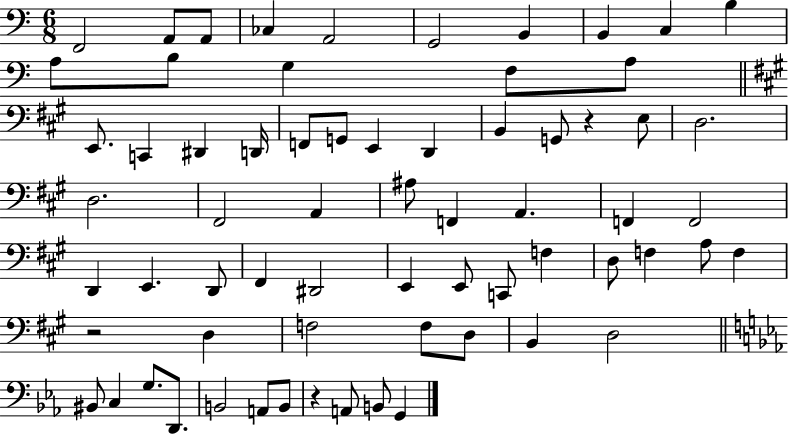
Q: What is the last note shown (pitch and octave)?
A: G2